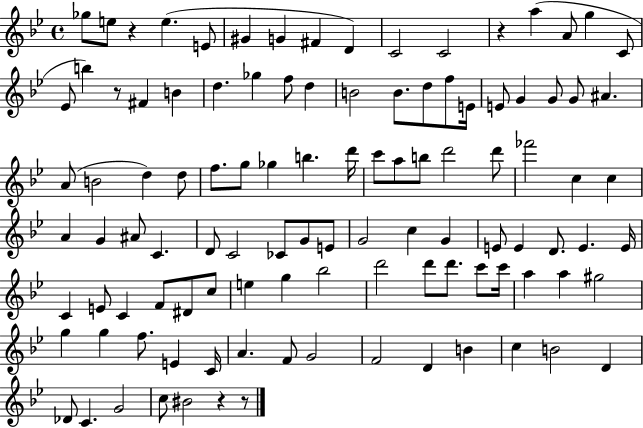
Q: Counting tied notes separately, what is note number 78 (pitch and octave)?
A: D6